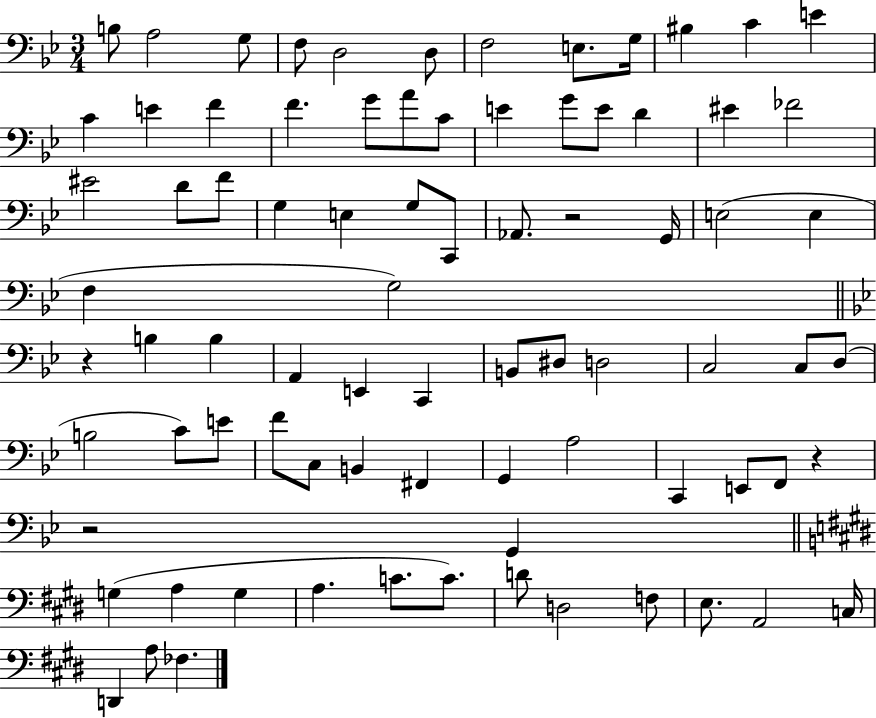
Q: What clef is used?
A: bass